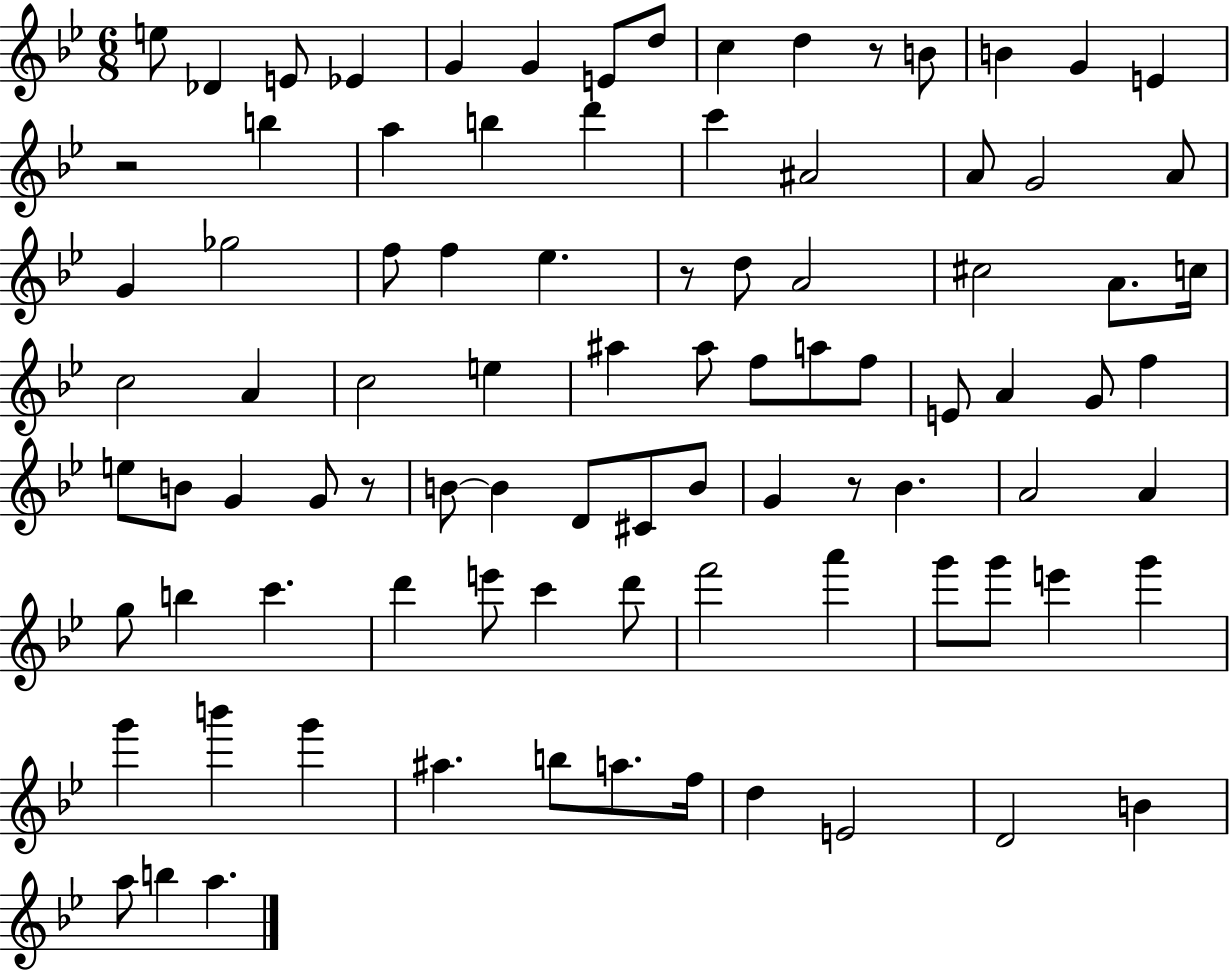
E5/e Db4/q E4/e Eb4/q G4/q G4/q E4/e D5/e C5/q D5/q R/e B4/e B4/q G4/q E4/q R/h B5/q A5/q B5/q D6/q C6/q A#4/h A4/e G4/h A4/e G4/q Gb5/h F5/e F5/q Eb5/q. R/e D5/e A4/h C#5/h A4/e. C5/s C5/h A4/q C5/h E5/q A#5/q A#5/e F5/e A5/e F5/e E4/e A4/q G4/e F5/q E5/e B4/e G4/q G4/e R/e B4/e B4/q D4/e C#4/e B4/e G4/q R/e Bb4/q. A4/h A4/q G5/e B5/q C6/q. D6/q E6/e C6/q D6/e F6/h A6/q G6/e G6/e E6/q G6/q G6/q B6/q G6/q A#5/q. B5/e A5/e. F5/s D5/q E4/h D4/h B4/q A5/e B5/q A5/q.